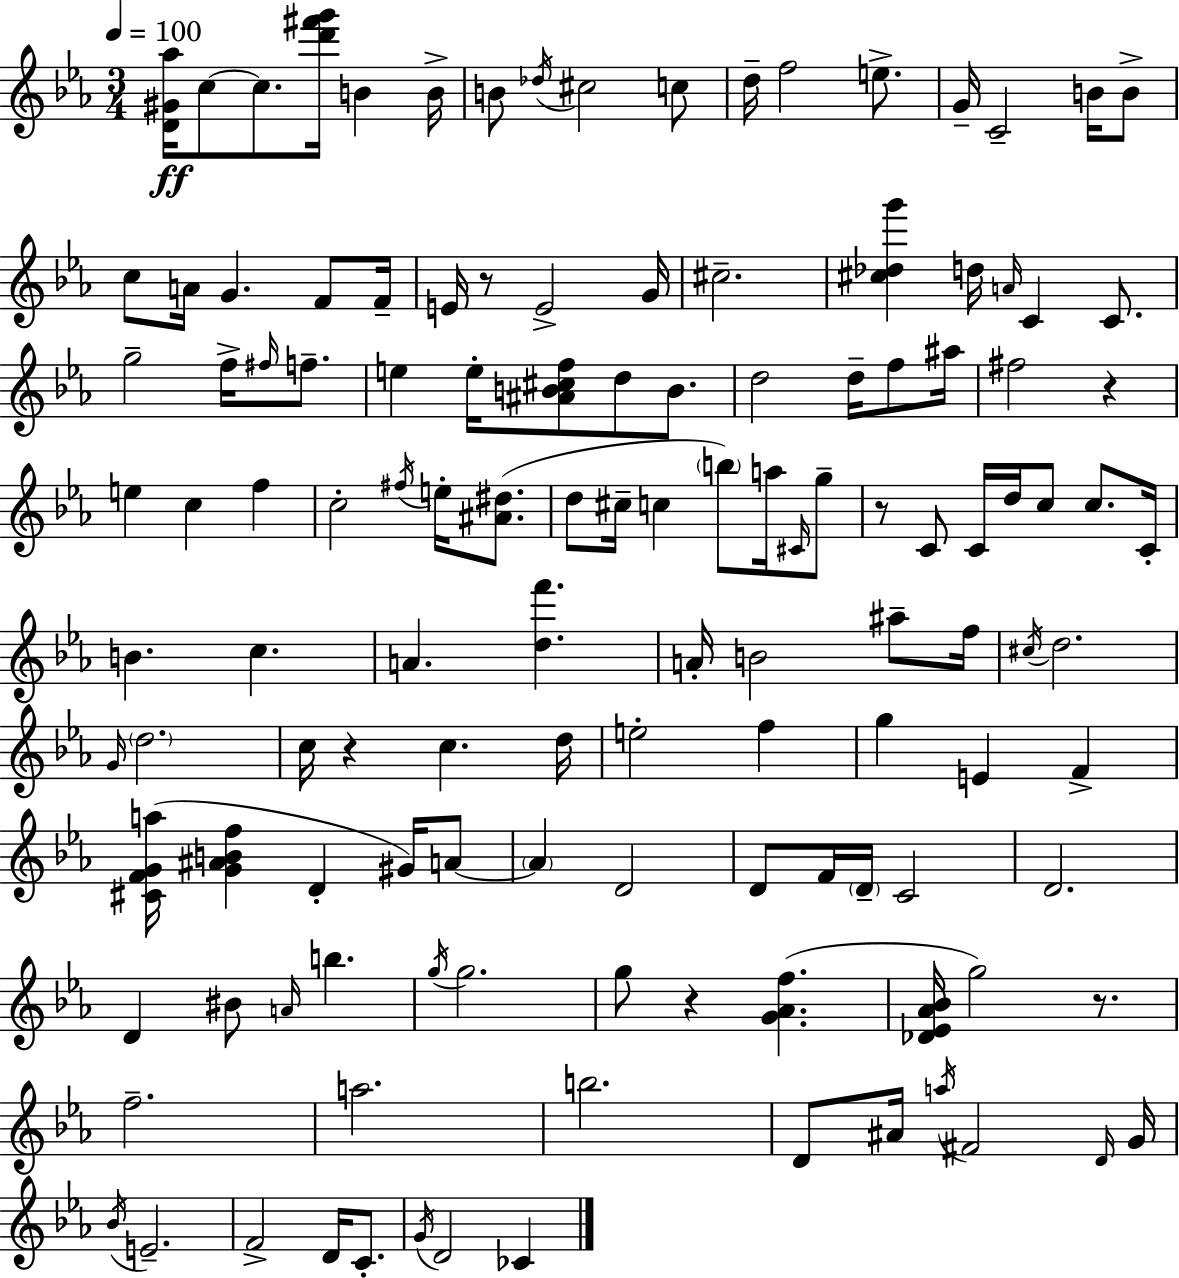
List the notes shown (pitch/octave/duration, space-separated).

[D4,G#4,Ab5]/s C5/e C5/e. [D6,F#6,G6]/s B4/q B4/s B4/e {Db5/s} C#5/h C5/e D5/s F5/h E5/e. G4/s C4/h B4/s B4/e C5/e A4/s G4/q. F4/e F4/s E4/s R/e E4/h G4/s C#5/h. [C#5,Db5,G6]/q D5/s {A4/s} C4/q C4/e. G5/h F5/s {F#5/s} F5/e. E5/q E5/s [A#4,B4,C#5,F5]/e D5/e B4/e. D5/h D5/s F5/e A#5/s F#5/h R/q E5/q C5/q F5/q C5/h {F#5/s} E5/s [A#4,D#5]/e. D5/e C#5/s C5/q B5/e A5/s {C#4/s} G5/e R/e C4/e C4/s D5/s C5/e C5/e. C4/s B4/q. C5/q. A4/q. [D5,F6]/q. A4/s B4/h A#5/e F5/s {C#5/s} D5/h. {G4/s} D5/h. C5/s R/q C5/q. D5/s E5/h F5/q G5/q E4/q F4/q [C#4,F4,G4,A5]/s [G4,A#4,B4,F5]/q D4/q G#4/s A4/e A4/q D4/h D4/e F4/s D4/s C4/h D4/h. D4/q B#4/e {A4/s} B5/q. {G5/s} G5/h. G5/e R/q [G4,Ab4,F5]/q. [Db4,Eb4,Ab4,Bb4]/s G5/h R/e. F5/h. A5/h. B5/h. D4/e A#4/s {A5/s} F#4/h {D4/s} G4/s {Bb4/s} E4/h. F4/h D4/s C4/e. {G4/s} D4/h Cb4/q